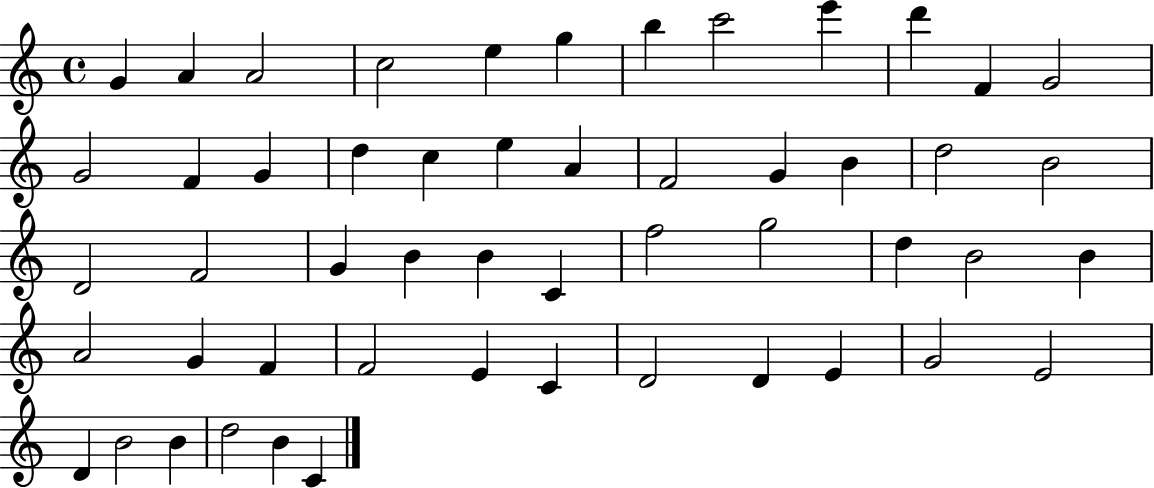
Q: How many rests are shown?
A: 0